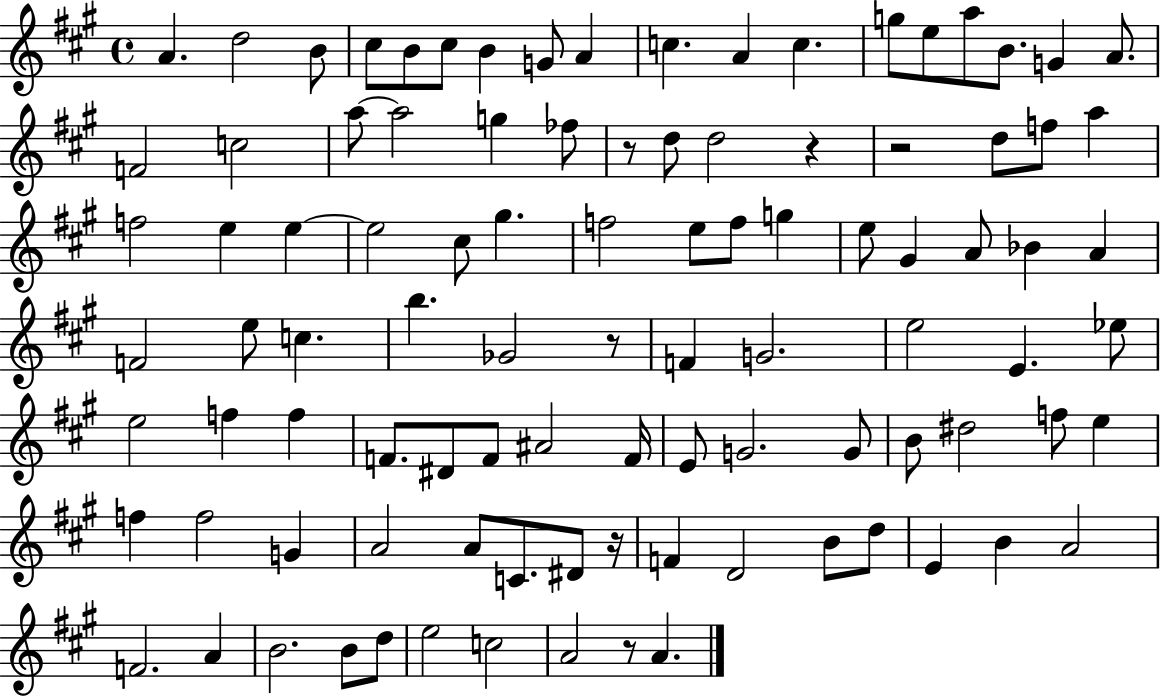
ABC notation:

X:1
T:
M:C
L:1/8
K:A
A3 d4 B | c B c B2 =G A2 | =c3 A2 =c3 | =g e a B3/2 =G2 A3/2 |
=F4 =c4 | a- a4 =g2 _f | z d d4 z2 | z4 d =f a2 |
=f4 e2 e2- | e4 c g3 | =f4 e =f =g2 | e G2 A _B2 A2 |
=F4 e =c3 | b3 _G4 z | =F2 =G6 | e4 E3 _e |
e4 =f2 =f2 | =F3/2 ^D =F ^A4 =F/2 | E =G6 =G | B ^d4 =f e2 |
=f2 =f4 =G2 | A4 A =C3/2 ^D z/2 | =F2 D4 B d | E2 B2 A4 |
=F6 A2 | B6 B d | e4 =c4 | A4 z A3 |]